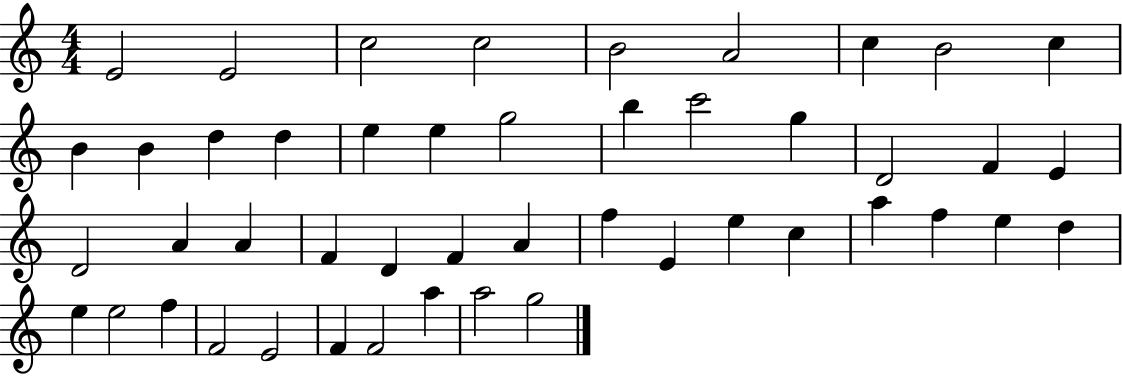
E4/h E4/h C5/h C5/h B4/h A4/h C5/q B4/h C5/q B4/q B4/q D5/q D5/q E5/q E5/q G5/h B5/q C6/h G5/q D4/h F4/q E4/q D4/h A4/q A4/q F4/q D4/q F4/q A4/q F5/q E4/q E5/q C5/q A5/q F5/q E5/q D5/q E5/q E5/h F5/q F4/h E4/h F4/q F4/h A5/q A5/h G5/h